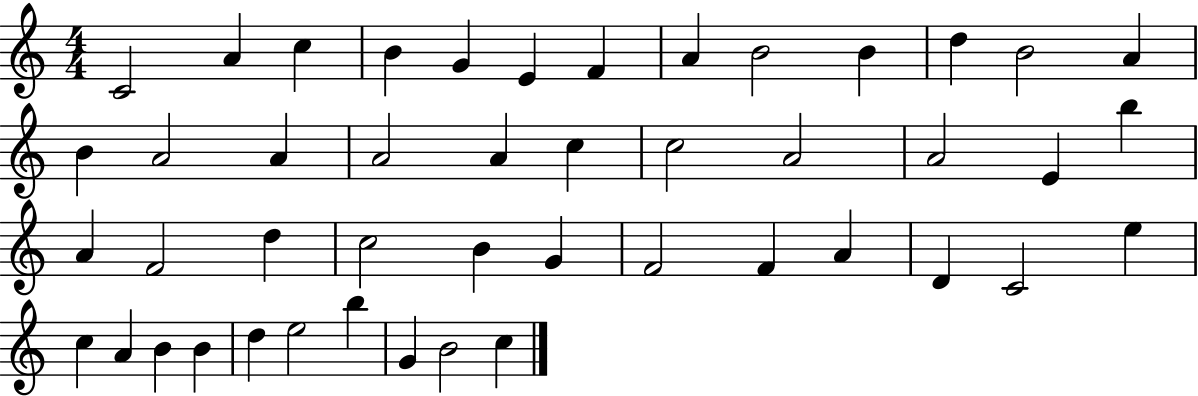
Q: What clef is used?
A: treble